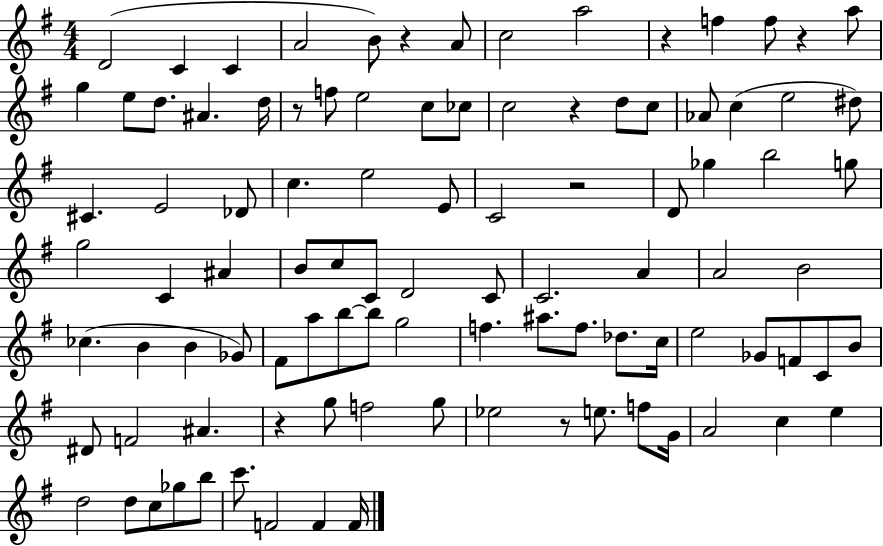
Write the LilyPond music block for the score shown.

{
  \clef treble
  \numericTimeSignature
  \time 4/4
  \key g \major
  d'2( c'4 c'4 | a'2 b'8) r4 a'8 | c''2 a''2 | r4 f''4 f''8 r4 a''8 | \break g''4 e''8 d''8. ais'4. d''16 | r8 f''8 e''2 c''8 ces''8 | c''2 r4 d''8 c''8 | aes'8 c''4( e''2 dis''8) | \break cis'4. e'2 des'8 | c''4. e''2 e'8 | c'2 r2 | d'8 ges''4 b''2 g''8 | \break g''2 c'4 ais'4 | b'8 c''8 c'8 d'2 c'8 | c'2. a'4 | a'2 b'2 | \break ces''4.( b'4 b'4 ges'8) | fis'8 a''8 b''8~ b''8 g''2 | f''4. ais''8. f''8. des''8. c''16 | e''2 ges'8 f'8 c'8 b'8 | \break dis'8 f'2 ais'4. | r4 g''8 f''2 g''8 | ees''2 r8 e''8. f''8 g'16 | a'2 c''4 e''4 | \break d''2 d''8 c''8 ges''8 b''8 | c'''8. f'2 f'4 f'16 | \bar "|."
}